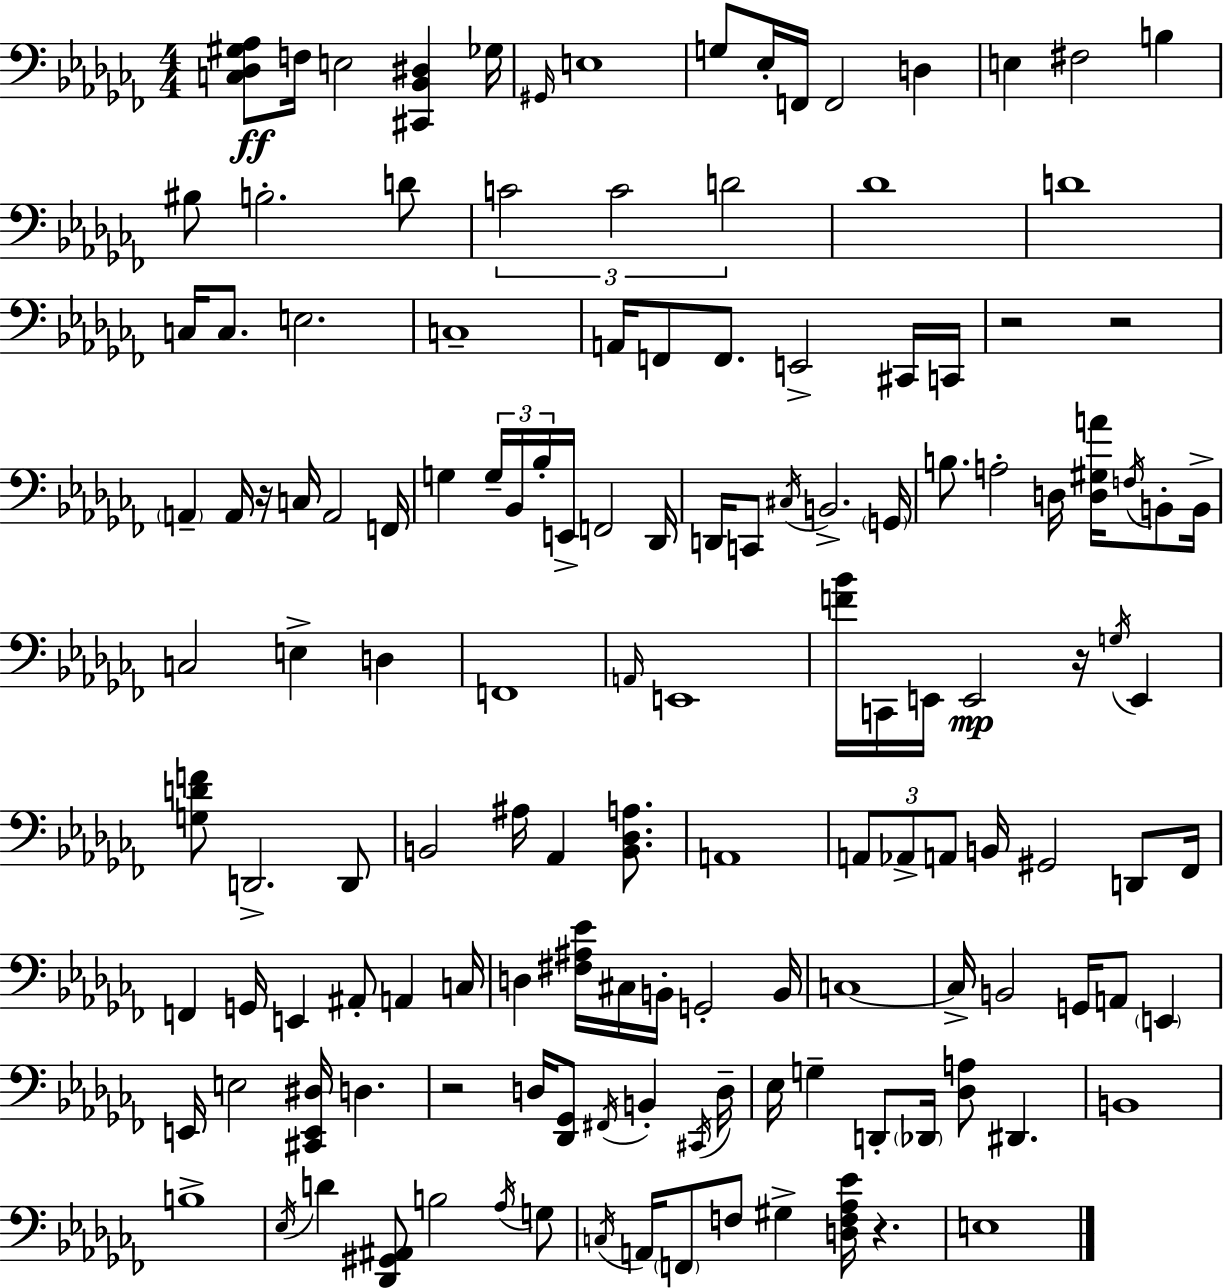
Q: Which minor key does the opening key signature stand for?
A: Ab minor